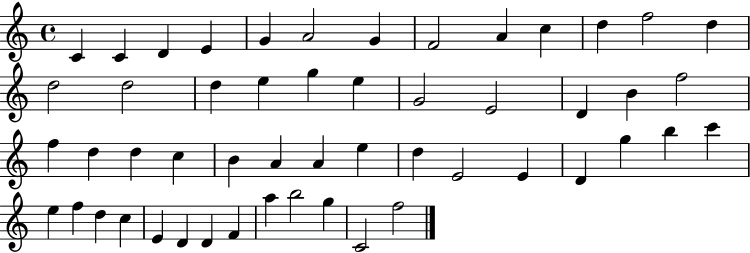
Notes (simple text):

C4/q C4/q D4/q E4/q G4/q A4/h G4/q F4/h A4/q C5/q D5/q F5/h D5/q D5/h D5/h D5/q E5/q G5/q E5/q G4/h E4/h D4/q B4/q F5/h F5/q D5/q D5/q C5/q B4/q A4/q A4/q E5/q D5/q E4/h E4/q D4/q G5/q B5/q C6/q E5/q F5/q D5/q C5/q E4/q D4/q D4/q F4/q A5/q B5/h G5/q C4/h F5/h